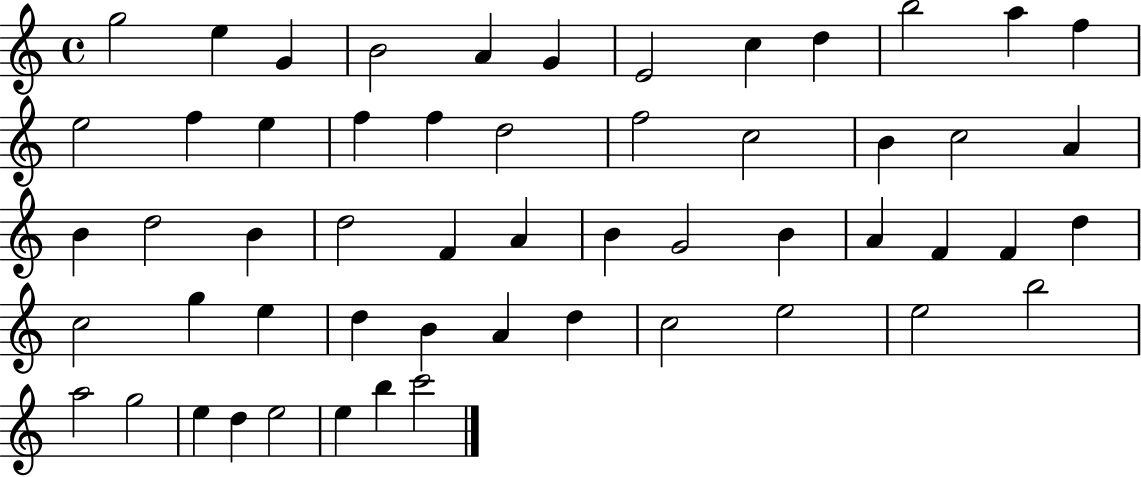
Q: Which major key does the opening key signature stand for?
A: C major